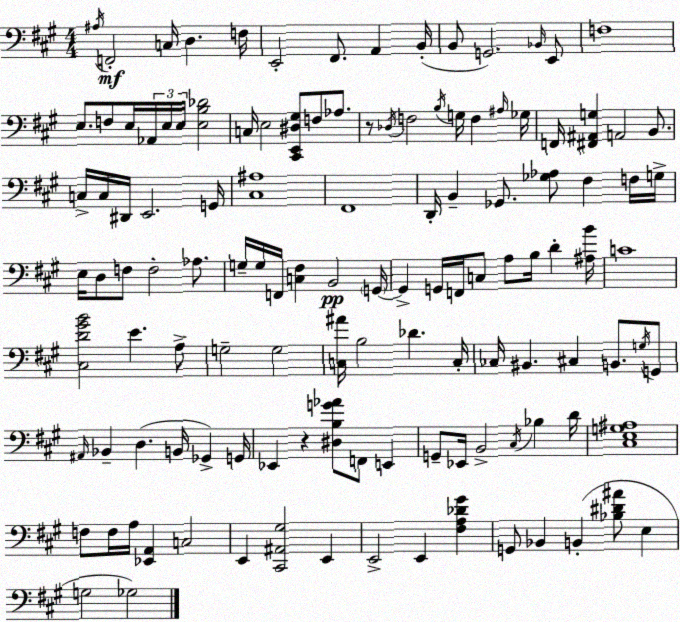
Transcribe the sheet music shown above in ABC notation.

X:1
T:
M:4/4
L:1/8
K:A clef=bass
{/^A,/2} !mf!.=F,,4 =C,/2 D,3 =F,/2 | .E,,4 F,,3/2 A,,2 (.B,,/2 | B,, =G,,6) {_B,,/2} E,, | =F,8 |
E,3/2 =F, E,/2 (3_A,,/2 E,/2 E,/2 [E,B,_D]4 | =C,/2 E,4 [^C,,E,,^D,G,] =F, _A,3/2 | z {/_D,/2} =F,4 {/B,/2} =G,/2 =F,2 {^A,/2} _G,/2 | =F,,/2 [^F,,^A,,=G,]2 =A,,4 B,,3/2 |
!accent!=C,/2 =C,/2 ^D,,/2 E,,6 =G,,/2 | [C,^A,]8 | F,,8 | .D,,/2 !tenuto!B,,2 _G,,3/2 [_G,_A,] F,2 =F,/2 !accent!=G,/2 |
E,/2 D, =F, .=F,4 _A,3/2 | !tenuto!=G,/2 =G,/2 =F,,/2 [=C,^F,]2 !pp!B,,4 =G,,/2- | !accent!=G,,2 =G,,/2 =F,,/2 =C, A, B,/2 .D2 [^A,B]/2 | =C8 |
[C,DGB]4 E3 !accent!A, | !tenuto!=G,4 =G,4 | [=C,^A]/2 B,4 _D3 .=C,/2 | _C,/2 ^B,,3 ^C,2 =B,,3/2 {/=G,/2} =G,, |
{^A,,/2} !tenuto!_B,,2 (D,3 =B,,/2 !accent!_G,,2) =G,,/2 | _E,,2 z2 [^D,B,=G_A] =F,, =E,,2 | !tenuto!=G,, _E,,/2 !accent!B,,4 {/C,/2} _B,2 D/2 | [C,E,=G,^A,]8 |
=F, =F,/2 A,/2 [_E,,A,,]2 =C,4 | E,,2 [C,,^A,,G,]4 E,,2 | !accent!E,,4 E,,2 [F,A,_DG]2 | =G,, _B,,2 (.=B,,2 [_B,^D^A] E,2 |
=G,4 _G,4) |]